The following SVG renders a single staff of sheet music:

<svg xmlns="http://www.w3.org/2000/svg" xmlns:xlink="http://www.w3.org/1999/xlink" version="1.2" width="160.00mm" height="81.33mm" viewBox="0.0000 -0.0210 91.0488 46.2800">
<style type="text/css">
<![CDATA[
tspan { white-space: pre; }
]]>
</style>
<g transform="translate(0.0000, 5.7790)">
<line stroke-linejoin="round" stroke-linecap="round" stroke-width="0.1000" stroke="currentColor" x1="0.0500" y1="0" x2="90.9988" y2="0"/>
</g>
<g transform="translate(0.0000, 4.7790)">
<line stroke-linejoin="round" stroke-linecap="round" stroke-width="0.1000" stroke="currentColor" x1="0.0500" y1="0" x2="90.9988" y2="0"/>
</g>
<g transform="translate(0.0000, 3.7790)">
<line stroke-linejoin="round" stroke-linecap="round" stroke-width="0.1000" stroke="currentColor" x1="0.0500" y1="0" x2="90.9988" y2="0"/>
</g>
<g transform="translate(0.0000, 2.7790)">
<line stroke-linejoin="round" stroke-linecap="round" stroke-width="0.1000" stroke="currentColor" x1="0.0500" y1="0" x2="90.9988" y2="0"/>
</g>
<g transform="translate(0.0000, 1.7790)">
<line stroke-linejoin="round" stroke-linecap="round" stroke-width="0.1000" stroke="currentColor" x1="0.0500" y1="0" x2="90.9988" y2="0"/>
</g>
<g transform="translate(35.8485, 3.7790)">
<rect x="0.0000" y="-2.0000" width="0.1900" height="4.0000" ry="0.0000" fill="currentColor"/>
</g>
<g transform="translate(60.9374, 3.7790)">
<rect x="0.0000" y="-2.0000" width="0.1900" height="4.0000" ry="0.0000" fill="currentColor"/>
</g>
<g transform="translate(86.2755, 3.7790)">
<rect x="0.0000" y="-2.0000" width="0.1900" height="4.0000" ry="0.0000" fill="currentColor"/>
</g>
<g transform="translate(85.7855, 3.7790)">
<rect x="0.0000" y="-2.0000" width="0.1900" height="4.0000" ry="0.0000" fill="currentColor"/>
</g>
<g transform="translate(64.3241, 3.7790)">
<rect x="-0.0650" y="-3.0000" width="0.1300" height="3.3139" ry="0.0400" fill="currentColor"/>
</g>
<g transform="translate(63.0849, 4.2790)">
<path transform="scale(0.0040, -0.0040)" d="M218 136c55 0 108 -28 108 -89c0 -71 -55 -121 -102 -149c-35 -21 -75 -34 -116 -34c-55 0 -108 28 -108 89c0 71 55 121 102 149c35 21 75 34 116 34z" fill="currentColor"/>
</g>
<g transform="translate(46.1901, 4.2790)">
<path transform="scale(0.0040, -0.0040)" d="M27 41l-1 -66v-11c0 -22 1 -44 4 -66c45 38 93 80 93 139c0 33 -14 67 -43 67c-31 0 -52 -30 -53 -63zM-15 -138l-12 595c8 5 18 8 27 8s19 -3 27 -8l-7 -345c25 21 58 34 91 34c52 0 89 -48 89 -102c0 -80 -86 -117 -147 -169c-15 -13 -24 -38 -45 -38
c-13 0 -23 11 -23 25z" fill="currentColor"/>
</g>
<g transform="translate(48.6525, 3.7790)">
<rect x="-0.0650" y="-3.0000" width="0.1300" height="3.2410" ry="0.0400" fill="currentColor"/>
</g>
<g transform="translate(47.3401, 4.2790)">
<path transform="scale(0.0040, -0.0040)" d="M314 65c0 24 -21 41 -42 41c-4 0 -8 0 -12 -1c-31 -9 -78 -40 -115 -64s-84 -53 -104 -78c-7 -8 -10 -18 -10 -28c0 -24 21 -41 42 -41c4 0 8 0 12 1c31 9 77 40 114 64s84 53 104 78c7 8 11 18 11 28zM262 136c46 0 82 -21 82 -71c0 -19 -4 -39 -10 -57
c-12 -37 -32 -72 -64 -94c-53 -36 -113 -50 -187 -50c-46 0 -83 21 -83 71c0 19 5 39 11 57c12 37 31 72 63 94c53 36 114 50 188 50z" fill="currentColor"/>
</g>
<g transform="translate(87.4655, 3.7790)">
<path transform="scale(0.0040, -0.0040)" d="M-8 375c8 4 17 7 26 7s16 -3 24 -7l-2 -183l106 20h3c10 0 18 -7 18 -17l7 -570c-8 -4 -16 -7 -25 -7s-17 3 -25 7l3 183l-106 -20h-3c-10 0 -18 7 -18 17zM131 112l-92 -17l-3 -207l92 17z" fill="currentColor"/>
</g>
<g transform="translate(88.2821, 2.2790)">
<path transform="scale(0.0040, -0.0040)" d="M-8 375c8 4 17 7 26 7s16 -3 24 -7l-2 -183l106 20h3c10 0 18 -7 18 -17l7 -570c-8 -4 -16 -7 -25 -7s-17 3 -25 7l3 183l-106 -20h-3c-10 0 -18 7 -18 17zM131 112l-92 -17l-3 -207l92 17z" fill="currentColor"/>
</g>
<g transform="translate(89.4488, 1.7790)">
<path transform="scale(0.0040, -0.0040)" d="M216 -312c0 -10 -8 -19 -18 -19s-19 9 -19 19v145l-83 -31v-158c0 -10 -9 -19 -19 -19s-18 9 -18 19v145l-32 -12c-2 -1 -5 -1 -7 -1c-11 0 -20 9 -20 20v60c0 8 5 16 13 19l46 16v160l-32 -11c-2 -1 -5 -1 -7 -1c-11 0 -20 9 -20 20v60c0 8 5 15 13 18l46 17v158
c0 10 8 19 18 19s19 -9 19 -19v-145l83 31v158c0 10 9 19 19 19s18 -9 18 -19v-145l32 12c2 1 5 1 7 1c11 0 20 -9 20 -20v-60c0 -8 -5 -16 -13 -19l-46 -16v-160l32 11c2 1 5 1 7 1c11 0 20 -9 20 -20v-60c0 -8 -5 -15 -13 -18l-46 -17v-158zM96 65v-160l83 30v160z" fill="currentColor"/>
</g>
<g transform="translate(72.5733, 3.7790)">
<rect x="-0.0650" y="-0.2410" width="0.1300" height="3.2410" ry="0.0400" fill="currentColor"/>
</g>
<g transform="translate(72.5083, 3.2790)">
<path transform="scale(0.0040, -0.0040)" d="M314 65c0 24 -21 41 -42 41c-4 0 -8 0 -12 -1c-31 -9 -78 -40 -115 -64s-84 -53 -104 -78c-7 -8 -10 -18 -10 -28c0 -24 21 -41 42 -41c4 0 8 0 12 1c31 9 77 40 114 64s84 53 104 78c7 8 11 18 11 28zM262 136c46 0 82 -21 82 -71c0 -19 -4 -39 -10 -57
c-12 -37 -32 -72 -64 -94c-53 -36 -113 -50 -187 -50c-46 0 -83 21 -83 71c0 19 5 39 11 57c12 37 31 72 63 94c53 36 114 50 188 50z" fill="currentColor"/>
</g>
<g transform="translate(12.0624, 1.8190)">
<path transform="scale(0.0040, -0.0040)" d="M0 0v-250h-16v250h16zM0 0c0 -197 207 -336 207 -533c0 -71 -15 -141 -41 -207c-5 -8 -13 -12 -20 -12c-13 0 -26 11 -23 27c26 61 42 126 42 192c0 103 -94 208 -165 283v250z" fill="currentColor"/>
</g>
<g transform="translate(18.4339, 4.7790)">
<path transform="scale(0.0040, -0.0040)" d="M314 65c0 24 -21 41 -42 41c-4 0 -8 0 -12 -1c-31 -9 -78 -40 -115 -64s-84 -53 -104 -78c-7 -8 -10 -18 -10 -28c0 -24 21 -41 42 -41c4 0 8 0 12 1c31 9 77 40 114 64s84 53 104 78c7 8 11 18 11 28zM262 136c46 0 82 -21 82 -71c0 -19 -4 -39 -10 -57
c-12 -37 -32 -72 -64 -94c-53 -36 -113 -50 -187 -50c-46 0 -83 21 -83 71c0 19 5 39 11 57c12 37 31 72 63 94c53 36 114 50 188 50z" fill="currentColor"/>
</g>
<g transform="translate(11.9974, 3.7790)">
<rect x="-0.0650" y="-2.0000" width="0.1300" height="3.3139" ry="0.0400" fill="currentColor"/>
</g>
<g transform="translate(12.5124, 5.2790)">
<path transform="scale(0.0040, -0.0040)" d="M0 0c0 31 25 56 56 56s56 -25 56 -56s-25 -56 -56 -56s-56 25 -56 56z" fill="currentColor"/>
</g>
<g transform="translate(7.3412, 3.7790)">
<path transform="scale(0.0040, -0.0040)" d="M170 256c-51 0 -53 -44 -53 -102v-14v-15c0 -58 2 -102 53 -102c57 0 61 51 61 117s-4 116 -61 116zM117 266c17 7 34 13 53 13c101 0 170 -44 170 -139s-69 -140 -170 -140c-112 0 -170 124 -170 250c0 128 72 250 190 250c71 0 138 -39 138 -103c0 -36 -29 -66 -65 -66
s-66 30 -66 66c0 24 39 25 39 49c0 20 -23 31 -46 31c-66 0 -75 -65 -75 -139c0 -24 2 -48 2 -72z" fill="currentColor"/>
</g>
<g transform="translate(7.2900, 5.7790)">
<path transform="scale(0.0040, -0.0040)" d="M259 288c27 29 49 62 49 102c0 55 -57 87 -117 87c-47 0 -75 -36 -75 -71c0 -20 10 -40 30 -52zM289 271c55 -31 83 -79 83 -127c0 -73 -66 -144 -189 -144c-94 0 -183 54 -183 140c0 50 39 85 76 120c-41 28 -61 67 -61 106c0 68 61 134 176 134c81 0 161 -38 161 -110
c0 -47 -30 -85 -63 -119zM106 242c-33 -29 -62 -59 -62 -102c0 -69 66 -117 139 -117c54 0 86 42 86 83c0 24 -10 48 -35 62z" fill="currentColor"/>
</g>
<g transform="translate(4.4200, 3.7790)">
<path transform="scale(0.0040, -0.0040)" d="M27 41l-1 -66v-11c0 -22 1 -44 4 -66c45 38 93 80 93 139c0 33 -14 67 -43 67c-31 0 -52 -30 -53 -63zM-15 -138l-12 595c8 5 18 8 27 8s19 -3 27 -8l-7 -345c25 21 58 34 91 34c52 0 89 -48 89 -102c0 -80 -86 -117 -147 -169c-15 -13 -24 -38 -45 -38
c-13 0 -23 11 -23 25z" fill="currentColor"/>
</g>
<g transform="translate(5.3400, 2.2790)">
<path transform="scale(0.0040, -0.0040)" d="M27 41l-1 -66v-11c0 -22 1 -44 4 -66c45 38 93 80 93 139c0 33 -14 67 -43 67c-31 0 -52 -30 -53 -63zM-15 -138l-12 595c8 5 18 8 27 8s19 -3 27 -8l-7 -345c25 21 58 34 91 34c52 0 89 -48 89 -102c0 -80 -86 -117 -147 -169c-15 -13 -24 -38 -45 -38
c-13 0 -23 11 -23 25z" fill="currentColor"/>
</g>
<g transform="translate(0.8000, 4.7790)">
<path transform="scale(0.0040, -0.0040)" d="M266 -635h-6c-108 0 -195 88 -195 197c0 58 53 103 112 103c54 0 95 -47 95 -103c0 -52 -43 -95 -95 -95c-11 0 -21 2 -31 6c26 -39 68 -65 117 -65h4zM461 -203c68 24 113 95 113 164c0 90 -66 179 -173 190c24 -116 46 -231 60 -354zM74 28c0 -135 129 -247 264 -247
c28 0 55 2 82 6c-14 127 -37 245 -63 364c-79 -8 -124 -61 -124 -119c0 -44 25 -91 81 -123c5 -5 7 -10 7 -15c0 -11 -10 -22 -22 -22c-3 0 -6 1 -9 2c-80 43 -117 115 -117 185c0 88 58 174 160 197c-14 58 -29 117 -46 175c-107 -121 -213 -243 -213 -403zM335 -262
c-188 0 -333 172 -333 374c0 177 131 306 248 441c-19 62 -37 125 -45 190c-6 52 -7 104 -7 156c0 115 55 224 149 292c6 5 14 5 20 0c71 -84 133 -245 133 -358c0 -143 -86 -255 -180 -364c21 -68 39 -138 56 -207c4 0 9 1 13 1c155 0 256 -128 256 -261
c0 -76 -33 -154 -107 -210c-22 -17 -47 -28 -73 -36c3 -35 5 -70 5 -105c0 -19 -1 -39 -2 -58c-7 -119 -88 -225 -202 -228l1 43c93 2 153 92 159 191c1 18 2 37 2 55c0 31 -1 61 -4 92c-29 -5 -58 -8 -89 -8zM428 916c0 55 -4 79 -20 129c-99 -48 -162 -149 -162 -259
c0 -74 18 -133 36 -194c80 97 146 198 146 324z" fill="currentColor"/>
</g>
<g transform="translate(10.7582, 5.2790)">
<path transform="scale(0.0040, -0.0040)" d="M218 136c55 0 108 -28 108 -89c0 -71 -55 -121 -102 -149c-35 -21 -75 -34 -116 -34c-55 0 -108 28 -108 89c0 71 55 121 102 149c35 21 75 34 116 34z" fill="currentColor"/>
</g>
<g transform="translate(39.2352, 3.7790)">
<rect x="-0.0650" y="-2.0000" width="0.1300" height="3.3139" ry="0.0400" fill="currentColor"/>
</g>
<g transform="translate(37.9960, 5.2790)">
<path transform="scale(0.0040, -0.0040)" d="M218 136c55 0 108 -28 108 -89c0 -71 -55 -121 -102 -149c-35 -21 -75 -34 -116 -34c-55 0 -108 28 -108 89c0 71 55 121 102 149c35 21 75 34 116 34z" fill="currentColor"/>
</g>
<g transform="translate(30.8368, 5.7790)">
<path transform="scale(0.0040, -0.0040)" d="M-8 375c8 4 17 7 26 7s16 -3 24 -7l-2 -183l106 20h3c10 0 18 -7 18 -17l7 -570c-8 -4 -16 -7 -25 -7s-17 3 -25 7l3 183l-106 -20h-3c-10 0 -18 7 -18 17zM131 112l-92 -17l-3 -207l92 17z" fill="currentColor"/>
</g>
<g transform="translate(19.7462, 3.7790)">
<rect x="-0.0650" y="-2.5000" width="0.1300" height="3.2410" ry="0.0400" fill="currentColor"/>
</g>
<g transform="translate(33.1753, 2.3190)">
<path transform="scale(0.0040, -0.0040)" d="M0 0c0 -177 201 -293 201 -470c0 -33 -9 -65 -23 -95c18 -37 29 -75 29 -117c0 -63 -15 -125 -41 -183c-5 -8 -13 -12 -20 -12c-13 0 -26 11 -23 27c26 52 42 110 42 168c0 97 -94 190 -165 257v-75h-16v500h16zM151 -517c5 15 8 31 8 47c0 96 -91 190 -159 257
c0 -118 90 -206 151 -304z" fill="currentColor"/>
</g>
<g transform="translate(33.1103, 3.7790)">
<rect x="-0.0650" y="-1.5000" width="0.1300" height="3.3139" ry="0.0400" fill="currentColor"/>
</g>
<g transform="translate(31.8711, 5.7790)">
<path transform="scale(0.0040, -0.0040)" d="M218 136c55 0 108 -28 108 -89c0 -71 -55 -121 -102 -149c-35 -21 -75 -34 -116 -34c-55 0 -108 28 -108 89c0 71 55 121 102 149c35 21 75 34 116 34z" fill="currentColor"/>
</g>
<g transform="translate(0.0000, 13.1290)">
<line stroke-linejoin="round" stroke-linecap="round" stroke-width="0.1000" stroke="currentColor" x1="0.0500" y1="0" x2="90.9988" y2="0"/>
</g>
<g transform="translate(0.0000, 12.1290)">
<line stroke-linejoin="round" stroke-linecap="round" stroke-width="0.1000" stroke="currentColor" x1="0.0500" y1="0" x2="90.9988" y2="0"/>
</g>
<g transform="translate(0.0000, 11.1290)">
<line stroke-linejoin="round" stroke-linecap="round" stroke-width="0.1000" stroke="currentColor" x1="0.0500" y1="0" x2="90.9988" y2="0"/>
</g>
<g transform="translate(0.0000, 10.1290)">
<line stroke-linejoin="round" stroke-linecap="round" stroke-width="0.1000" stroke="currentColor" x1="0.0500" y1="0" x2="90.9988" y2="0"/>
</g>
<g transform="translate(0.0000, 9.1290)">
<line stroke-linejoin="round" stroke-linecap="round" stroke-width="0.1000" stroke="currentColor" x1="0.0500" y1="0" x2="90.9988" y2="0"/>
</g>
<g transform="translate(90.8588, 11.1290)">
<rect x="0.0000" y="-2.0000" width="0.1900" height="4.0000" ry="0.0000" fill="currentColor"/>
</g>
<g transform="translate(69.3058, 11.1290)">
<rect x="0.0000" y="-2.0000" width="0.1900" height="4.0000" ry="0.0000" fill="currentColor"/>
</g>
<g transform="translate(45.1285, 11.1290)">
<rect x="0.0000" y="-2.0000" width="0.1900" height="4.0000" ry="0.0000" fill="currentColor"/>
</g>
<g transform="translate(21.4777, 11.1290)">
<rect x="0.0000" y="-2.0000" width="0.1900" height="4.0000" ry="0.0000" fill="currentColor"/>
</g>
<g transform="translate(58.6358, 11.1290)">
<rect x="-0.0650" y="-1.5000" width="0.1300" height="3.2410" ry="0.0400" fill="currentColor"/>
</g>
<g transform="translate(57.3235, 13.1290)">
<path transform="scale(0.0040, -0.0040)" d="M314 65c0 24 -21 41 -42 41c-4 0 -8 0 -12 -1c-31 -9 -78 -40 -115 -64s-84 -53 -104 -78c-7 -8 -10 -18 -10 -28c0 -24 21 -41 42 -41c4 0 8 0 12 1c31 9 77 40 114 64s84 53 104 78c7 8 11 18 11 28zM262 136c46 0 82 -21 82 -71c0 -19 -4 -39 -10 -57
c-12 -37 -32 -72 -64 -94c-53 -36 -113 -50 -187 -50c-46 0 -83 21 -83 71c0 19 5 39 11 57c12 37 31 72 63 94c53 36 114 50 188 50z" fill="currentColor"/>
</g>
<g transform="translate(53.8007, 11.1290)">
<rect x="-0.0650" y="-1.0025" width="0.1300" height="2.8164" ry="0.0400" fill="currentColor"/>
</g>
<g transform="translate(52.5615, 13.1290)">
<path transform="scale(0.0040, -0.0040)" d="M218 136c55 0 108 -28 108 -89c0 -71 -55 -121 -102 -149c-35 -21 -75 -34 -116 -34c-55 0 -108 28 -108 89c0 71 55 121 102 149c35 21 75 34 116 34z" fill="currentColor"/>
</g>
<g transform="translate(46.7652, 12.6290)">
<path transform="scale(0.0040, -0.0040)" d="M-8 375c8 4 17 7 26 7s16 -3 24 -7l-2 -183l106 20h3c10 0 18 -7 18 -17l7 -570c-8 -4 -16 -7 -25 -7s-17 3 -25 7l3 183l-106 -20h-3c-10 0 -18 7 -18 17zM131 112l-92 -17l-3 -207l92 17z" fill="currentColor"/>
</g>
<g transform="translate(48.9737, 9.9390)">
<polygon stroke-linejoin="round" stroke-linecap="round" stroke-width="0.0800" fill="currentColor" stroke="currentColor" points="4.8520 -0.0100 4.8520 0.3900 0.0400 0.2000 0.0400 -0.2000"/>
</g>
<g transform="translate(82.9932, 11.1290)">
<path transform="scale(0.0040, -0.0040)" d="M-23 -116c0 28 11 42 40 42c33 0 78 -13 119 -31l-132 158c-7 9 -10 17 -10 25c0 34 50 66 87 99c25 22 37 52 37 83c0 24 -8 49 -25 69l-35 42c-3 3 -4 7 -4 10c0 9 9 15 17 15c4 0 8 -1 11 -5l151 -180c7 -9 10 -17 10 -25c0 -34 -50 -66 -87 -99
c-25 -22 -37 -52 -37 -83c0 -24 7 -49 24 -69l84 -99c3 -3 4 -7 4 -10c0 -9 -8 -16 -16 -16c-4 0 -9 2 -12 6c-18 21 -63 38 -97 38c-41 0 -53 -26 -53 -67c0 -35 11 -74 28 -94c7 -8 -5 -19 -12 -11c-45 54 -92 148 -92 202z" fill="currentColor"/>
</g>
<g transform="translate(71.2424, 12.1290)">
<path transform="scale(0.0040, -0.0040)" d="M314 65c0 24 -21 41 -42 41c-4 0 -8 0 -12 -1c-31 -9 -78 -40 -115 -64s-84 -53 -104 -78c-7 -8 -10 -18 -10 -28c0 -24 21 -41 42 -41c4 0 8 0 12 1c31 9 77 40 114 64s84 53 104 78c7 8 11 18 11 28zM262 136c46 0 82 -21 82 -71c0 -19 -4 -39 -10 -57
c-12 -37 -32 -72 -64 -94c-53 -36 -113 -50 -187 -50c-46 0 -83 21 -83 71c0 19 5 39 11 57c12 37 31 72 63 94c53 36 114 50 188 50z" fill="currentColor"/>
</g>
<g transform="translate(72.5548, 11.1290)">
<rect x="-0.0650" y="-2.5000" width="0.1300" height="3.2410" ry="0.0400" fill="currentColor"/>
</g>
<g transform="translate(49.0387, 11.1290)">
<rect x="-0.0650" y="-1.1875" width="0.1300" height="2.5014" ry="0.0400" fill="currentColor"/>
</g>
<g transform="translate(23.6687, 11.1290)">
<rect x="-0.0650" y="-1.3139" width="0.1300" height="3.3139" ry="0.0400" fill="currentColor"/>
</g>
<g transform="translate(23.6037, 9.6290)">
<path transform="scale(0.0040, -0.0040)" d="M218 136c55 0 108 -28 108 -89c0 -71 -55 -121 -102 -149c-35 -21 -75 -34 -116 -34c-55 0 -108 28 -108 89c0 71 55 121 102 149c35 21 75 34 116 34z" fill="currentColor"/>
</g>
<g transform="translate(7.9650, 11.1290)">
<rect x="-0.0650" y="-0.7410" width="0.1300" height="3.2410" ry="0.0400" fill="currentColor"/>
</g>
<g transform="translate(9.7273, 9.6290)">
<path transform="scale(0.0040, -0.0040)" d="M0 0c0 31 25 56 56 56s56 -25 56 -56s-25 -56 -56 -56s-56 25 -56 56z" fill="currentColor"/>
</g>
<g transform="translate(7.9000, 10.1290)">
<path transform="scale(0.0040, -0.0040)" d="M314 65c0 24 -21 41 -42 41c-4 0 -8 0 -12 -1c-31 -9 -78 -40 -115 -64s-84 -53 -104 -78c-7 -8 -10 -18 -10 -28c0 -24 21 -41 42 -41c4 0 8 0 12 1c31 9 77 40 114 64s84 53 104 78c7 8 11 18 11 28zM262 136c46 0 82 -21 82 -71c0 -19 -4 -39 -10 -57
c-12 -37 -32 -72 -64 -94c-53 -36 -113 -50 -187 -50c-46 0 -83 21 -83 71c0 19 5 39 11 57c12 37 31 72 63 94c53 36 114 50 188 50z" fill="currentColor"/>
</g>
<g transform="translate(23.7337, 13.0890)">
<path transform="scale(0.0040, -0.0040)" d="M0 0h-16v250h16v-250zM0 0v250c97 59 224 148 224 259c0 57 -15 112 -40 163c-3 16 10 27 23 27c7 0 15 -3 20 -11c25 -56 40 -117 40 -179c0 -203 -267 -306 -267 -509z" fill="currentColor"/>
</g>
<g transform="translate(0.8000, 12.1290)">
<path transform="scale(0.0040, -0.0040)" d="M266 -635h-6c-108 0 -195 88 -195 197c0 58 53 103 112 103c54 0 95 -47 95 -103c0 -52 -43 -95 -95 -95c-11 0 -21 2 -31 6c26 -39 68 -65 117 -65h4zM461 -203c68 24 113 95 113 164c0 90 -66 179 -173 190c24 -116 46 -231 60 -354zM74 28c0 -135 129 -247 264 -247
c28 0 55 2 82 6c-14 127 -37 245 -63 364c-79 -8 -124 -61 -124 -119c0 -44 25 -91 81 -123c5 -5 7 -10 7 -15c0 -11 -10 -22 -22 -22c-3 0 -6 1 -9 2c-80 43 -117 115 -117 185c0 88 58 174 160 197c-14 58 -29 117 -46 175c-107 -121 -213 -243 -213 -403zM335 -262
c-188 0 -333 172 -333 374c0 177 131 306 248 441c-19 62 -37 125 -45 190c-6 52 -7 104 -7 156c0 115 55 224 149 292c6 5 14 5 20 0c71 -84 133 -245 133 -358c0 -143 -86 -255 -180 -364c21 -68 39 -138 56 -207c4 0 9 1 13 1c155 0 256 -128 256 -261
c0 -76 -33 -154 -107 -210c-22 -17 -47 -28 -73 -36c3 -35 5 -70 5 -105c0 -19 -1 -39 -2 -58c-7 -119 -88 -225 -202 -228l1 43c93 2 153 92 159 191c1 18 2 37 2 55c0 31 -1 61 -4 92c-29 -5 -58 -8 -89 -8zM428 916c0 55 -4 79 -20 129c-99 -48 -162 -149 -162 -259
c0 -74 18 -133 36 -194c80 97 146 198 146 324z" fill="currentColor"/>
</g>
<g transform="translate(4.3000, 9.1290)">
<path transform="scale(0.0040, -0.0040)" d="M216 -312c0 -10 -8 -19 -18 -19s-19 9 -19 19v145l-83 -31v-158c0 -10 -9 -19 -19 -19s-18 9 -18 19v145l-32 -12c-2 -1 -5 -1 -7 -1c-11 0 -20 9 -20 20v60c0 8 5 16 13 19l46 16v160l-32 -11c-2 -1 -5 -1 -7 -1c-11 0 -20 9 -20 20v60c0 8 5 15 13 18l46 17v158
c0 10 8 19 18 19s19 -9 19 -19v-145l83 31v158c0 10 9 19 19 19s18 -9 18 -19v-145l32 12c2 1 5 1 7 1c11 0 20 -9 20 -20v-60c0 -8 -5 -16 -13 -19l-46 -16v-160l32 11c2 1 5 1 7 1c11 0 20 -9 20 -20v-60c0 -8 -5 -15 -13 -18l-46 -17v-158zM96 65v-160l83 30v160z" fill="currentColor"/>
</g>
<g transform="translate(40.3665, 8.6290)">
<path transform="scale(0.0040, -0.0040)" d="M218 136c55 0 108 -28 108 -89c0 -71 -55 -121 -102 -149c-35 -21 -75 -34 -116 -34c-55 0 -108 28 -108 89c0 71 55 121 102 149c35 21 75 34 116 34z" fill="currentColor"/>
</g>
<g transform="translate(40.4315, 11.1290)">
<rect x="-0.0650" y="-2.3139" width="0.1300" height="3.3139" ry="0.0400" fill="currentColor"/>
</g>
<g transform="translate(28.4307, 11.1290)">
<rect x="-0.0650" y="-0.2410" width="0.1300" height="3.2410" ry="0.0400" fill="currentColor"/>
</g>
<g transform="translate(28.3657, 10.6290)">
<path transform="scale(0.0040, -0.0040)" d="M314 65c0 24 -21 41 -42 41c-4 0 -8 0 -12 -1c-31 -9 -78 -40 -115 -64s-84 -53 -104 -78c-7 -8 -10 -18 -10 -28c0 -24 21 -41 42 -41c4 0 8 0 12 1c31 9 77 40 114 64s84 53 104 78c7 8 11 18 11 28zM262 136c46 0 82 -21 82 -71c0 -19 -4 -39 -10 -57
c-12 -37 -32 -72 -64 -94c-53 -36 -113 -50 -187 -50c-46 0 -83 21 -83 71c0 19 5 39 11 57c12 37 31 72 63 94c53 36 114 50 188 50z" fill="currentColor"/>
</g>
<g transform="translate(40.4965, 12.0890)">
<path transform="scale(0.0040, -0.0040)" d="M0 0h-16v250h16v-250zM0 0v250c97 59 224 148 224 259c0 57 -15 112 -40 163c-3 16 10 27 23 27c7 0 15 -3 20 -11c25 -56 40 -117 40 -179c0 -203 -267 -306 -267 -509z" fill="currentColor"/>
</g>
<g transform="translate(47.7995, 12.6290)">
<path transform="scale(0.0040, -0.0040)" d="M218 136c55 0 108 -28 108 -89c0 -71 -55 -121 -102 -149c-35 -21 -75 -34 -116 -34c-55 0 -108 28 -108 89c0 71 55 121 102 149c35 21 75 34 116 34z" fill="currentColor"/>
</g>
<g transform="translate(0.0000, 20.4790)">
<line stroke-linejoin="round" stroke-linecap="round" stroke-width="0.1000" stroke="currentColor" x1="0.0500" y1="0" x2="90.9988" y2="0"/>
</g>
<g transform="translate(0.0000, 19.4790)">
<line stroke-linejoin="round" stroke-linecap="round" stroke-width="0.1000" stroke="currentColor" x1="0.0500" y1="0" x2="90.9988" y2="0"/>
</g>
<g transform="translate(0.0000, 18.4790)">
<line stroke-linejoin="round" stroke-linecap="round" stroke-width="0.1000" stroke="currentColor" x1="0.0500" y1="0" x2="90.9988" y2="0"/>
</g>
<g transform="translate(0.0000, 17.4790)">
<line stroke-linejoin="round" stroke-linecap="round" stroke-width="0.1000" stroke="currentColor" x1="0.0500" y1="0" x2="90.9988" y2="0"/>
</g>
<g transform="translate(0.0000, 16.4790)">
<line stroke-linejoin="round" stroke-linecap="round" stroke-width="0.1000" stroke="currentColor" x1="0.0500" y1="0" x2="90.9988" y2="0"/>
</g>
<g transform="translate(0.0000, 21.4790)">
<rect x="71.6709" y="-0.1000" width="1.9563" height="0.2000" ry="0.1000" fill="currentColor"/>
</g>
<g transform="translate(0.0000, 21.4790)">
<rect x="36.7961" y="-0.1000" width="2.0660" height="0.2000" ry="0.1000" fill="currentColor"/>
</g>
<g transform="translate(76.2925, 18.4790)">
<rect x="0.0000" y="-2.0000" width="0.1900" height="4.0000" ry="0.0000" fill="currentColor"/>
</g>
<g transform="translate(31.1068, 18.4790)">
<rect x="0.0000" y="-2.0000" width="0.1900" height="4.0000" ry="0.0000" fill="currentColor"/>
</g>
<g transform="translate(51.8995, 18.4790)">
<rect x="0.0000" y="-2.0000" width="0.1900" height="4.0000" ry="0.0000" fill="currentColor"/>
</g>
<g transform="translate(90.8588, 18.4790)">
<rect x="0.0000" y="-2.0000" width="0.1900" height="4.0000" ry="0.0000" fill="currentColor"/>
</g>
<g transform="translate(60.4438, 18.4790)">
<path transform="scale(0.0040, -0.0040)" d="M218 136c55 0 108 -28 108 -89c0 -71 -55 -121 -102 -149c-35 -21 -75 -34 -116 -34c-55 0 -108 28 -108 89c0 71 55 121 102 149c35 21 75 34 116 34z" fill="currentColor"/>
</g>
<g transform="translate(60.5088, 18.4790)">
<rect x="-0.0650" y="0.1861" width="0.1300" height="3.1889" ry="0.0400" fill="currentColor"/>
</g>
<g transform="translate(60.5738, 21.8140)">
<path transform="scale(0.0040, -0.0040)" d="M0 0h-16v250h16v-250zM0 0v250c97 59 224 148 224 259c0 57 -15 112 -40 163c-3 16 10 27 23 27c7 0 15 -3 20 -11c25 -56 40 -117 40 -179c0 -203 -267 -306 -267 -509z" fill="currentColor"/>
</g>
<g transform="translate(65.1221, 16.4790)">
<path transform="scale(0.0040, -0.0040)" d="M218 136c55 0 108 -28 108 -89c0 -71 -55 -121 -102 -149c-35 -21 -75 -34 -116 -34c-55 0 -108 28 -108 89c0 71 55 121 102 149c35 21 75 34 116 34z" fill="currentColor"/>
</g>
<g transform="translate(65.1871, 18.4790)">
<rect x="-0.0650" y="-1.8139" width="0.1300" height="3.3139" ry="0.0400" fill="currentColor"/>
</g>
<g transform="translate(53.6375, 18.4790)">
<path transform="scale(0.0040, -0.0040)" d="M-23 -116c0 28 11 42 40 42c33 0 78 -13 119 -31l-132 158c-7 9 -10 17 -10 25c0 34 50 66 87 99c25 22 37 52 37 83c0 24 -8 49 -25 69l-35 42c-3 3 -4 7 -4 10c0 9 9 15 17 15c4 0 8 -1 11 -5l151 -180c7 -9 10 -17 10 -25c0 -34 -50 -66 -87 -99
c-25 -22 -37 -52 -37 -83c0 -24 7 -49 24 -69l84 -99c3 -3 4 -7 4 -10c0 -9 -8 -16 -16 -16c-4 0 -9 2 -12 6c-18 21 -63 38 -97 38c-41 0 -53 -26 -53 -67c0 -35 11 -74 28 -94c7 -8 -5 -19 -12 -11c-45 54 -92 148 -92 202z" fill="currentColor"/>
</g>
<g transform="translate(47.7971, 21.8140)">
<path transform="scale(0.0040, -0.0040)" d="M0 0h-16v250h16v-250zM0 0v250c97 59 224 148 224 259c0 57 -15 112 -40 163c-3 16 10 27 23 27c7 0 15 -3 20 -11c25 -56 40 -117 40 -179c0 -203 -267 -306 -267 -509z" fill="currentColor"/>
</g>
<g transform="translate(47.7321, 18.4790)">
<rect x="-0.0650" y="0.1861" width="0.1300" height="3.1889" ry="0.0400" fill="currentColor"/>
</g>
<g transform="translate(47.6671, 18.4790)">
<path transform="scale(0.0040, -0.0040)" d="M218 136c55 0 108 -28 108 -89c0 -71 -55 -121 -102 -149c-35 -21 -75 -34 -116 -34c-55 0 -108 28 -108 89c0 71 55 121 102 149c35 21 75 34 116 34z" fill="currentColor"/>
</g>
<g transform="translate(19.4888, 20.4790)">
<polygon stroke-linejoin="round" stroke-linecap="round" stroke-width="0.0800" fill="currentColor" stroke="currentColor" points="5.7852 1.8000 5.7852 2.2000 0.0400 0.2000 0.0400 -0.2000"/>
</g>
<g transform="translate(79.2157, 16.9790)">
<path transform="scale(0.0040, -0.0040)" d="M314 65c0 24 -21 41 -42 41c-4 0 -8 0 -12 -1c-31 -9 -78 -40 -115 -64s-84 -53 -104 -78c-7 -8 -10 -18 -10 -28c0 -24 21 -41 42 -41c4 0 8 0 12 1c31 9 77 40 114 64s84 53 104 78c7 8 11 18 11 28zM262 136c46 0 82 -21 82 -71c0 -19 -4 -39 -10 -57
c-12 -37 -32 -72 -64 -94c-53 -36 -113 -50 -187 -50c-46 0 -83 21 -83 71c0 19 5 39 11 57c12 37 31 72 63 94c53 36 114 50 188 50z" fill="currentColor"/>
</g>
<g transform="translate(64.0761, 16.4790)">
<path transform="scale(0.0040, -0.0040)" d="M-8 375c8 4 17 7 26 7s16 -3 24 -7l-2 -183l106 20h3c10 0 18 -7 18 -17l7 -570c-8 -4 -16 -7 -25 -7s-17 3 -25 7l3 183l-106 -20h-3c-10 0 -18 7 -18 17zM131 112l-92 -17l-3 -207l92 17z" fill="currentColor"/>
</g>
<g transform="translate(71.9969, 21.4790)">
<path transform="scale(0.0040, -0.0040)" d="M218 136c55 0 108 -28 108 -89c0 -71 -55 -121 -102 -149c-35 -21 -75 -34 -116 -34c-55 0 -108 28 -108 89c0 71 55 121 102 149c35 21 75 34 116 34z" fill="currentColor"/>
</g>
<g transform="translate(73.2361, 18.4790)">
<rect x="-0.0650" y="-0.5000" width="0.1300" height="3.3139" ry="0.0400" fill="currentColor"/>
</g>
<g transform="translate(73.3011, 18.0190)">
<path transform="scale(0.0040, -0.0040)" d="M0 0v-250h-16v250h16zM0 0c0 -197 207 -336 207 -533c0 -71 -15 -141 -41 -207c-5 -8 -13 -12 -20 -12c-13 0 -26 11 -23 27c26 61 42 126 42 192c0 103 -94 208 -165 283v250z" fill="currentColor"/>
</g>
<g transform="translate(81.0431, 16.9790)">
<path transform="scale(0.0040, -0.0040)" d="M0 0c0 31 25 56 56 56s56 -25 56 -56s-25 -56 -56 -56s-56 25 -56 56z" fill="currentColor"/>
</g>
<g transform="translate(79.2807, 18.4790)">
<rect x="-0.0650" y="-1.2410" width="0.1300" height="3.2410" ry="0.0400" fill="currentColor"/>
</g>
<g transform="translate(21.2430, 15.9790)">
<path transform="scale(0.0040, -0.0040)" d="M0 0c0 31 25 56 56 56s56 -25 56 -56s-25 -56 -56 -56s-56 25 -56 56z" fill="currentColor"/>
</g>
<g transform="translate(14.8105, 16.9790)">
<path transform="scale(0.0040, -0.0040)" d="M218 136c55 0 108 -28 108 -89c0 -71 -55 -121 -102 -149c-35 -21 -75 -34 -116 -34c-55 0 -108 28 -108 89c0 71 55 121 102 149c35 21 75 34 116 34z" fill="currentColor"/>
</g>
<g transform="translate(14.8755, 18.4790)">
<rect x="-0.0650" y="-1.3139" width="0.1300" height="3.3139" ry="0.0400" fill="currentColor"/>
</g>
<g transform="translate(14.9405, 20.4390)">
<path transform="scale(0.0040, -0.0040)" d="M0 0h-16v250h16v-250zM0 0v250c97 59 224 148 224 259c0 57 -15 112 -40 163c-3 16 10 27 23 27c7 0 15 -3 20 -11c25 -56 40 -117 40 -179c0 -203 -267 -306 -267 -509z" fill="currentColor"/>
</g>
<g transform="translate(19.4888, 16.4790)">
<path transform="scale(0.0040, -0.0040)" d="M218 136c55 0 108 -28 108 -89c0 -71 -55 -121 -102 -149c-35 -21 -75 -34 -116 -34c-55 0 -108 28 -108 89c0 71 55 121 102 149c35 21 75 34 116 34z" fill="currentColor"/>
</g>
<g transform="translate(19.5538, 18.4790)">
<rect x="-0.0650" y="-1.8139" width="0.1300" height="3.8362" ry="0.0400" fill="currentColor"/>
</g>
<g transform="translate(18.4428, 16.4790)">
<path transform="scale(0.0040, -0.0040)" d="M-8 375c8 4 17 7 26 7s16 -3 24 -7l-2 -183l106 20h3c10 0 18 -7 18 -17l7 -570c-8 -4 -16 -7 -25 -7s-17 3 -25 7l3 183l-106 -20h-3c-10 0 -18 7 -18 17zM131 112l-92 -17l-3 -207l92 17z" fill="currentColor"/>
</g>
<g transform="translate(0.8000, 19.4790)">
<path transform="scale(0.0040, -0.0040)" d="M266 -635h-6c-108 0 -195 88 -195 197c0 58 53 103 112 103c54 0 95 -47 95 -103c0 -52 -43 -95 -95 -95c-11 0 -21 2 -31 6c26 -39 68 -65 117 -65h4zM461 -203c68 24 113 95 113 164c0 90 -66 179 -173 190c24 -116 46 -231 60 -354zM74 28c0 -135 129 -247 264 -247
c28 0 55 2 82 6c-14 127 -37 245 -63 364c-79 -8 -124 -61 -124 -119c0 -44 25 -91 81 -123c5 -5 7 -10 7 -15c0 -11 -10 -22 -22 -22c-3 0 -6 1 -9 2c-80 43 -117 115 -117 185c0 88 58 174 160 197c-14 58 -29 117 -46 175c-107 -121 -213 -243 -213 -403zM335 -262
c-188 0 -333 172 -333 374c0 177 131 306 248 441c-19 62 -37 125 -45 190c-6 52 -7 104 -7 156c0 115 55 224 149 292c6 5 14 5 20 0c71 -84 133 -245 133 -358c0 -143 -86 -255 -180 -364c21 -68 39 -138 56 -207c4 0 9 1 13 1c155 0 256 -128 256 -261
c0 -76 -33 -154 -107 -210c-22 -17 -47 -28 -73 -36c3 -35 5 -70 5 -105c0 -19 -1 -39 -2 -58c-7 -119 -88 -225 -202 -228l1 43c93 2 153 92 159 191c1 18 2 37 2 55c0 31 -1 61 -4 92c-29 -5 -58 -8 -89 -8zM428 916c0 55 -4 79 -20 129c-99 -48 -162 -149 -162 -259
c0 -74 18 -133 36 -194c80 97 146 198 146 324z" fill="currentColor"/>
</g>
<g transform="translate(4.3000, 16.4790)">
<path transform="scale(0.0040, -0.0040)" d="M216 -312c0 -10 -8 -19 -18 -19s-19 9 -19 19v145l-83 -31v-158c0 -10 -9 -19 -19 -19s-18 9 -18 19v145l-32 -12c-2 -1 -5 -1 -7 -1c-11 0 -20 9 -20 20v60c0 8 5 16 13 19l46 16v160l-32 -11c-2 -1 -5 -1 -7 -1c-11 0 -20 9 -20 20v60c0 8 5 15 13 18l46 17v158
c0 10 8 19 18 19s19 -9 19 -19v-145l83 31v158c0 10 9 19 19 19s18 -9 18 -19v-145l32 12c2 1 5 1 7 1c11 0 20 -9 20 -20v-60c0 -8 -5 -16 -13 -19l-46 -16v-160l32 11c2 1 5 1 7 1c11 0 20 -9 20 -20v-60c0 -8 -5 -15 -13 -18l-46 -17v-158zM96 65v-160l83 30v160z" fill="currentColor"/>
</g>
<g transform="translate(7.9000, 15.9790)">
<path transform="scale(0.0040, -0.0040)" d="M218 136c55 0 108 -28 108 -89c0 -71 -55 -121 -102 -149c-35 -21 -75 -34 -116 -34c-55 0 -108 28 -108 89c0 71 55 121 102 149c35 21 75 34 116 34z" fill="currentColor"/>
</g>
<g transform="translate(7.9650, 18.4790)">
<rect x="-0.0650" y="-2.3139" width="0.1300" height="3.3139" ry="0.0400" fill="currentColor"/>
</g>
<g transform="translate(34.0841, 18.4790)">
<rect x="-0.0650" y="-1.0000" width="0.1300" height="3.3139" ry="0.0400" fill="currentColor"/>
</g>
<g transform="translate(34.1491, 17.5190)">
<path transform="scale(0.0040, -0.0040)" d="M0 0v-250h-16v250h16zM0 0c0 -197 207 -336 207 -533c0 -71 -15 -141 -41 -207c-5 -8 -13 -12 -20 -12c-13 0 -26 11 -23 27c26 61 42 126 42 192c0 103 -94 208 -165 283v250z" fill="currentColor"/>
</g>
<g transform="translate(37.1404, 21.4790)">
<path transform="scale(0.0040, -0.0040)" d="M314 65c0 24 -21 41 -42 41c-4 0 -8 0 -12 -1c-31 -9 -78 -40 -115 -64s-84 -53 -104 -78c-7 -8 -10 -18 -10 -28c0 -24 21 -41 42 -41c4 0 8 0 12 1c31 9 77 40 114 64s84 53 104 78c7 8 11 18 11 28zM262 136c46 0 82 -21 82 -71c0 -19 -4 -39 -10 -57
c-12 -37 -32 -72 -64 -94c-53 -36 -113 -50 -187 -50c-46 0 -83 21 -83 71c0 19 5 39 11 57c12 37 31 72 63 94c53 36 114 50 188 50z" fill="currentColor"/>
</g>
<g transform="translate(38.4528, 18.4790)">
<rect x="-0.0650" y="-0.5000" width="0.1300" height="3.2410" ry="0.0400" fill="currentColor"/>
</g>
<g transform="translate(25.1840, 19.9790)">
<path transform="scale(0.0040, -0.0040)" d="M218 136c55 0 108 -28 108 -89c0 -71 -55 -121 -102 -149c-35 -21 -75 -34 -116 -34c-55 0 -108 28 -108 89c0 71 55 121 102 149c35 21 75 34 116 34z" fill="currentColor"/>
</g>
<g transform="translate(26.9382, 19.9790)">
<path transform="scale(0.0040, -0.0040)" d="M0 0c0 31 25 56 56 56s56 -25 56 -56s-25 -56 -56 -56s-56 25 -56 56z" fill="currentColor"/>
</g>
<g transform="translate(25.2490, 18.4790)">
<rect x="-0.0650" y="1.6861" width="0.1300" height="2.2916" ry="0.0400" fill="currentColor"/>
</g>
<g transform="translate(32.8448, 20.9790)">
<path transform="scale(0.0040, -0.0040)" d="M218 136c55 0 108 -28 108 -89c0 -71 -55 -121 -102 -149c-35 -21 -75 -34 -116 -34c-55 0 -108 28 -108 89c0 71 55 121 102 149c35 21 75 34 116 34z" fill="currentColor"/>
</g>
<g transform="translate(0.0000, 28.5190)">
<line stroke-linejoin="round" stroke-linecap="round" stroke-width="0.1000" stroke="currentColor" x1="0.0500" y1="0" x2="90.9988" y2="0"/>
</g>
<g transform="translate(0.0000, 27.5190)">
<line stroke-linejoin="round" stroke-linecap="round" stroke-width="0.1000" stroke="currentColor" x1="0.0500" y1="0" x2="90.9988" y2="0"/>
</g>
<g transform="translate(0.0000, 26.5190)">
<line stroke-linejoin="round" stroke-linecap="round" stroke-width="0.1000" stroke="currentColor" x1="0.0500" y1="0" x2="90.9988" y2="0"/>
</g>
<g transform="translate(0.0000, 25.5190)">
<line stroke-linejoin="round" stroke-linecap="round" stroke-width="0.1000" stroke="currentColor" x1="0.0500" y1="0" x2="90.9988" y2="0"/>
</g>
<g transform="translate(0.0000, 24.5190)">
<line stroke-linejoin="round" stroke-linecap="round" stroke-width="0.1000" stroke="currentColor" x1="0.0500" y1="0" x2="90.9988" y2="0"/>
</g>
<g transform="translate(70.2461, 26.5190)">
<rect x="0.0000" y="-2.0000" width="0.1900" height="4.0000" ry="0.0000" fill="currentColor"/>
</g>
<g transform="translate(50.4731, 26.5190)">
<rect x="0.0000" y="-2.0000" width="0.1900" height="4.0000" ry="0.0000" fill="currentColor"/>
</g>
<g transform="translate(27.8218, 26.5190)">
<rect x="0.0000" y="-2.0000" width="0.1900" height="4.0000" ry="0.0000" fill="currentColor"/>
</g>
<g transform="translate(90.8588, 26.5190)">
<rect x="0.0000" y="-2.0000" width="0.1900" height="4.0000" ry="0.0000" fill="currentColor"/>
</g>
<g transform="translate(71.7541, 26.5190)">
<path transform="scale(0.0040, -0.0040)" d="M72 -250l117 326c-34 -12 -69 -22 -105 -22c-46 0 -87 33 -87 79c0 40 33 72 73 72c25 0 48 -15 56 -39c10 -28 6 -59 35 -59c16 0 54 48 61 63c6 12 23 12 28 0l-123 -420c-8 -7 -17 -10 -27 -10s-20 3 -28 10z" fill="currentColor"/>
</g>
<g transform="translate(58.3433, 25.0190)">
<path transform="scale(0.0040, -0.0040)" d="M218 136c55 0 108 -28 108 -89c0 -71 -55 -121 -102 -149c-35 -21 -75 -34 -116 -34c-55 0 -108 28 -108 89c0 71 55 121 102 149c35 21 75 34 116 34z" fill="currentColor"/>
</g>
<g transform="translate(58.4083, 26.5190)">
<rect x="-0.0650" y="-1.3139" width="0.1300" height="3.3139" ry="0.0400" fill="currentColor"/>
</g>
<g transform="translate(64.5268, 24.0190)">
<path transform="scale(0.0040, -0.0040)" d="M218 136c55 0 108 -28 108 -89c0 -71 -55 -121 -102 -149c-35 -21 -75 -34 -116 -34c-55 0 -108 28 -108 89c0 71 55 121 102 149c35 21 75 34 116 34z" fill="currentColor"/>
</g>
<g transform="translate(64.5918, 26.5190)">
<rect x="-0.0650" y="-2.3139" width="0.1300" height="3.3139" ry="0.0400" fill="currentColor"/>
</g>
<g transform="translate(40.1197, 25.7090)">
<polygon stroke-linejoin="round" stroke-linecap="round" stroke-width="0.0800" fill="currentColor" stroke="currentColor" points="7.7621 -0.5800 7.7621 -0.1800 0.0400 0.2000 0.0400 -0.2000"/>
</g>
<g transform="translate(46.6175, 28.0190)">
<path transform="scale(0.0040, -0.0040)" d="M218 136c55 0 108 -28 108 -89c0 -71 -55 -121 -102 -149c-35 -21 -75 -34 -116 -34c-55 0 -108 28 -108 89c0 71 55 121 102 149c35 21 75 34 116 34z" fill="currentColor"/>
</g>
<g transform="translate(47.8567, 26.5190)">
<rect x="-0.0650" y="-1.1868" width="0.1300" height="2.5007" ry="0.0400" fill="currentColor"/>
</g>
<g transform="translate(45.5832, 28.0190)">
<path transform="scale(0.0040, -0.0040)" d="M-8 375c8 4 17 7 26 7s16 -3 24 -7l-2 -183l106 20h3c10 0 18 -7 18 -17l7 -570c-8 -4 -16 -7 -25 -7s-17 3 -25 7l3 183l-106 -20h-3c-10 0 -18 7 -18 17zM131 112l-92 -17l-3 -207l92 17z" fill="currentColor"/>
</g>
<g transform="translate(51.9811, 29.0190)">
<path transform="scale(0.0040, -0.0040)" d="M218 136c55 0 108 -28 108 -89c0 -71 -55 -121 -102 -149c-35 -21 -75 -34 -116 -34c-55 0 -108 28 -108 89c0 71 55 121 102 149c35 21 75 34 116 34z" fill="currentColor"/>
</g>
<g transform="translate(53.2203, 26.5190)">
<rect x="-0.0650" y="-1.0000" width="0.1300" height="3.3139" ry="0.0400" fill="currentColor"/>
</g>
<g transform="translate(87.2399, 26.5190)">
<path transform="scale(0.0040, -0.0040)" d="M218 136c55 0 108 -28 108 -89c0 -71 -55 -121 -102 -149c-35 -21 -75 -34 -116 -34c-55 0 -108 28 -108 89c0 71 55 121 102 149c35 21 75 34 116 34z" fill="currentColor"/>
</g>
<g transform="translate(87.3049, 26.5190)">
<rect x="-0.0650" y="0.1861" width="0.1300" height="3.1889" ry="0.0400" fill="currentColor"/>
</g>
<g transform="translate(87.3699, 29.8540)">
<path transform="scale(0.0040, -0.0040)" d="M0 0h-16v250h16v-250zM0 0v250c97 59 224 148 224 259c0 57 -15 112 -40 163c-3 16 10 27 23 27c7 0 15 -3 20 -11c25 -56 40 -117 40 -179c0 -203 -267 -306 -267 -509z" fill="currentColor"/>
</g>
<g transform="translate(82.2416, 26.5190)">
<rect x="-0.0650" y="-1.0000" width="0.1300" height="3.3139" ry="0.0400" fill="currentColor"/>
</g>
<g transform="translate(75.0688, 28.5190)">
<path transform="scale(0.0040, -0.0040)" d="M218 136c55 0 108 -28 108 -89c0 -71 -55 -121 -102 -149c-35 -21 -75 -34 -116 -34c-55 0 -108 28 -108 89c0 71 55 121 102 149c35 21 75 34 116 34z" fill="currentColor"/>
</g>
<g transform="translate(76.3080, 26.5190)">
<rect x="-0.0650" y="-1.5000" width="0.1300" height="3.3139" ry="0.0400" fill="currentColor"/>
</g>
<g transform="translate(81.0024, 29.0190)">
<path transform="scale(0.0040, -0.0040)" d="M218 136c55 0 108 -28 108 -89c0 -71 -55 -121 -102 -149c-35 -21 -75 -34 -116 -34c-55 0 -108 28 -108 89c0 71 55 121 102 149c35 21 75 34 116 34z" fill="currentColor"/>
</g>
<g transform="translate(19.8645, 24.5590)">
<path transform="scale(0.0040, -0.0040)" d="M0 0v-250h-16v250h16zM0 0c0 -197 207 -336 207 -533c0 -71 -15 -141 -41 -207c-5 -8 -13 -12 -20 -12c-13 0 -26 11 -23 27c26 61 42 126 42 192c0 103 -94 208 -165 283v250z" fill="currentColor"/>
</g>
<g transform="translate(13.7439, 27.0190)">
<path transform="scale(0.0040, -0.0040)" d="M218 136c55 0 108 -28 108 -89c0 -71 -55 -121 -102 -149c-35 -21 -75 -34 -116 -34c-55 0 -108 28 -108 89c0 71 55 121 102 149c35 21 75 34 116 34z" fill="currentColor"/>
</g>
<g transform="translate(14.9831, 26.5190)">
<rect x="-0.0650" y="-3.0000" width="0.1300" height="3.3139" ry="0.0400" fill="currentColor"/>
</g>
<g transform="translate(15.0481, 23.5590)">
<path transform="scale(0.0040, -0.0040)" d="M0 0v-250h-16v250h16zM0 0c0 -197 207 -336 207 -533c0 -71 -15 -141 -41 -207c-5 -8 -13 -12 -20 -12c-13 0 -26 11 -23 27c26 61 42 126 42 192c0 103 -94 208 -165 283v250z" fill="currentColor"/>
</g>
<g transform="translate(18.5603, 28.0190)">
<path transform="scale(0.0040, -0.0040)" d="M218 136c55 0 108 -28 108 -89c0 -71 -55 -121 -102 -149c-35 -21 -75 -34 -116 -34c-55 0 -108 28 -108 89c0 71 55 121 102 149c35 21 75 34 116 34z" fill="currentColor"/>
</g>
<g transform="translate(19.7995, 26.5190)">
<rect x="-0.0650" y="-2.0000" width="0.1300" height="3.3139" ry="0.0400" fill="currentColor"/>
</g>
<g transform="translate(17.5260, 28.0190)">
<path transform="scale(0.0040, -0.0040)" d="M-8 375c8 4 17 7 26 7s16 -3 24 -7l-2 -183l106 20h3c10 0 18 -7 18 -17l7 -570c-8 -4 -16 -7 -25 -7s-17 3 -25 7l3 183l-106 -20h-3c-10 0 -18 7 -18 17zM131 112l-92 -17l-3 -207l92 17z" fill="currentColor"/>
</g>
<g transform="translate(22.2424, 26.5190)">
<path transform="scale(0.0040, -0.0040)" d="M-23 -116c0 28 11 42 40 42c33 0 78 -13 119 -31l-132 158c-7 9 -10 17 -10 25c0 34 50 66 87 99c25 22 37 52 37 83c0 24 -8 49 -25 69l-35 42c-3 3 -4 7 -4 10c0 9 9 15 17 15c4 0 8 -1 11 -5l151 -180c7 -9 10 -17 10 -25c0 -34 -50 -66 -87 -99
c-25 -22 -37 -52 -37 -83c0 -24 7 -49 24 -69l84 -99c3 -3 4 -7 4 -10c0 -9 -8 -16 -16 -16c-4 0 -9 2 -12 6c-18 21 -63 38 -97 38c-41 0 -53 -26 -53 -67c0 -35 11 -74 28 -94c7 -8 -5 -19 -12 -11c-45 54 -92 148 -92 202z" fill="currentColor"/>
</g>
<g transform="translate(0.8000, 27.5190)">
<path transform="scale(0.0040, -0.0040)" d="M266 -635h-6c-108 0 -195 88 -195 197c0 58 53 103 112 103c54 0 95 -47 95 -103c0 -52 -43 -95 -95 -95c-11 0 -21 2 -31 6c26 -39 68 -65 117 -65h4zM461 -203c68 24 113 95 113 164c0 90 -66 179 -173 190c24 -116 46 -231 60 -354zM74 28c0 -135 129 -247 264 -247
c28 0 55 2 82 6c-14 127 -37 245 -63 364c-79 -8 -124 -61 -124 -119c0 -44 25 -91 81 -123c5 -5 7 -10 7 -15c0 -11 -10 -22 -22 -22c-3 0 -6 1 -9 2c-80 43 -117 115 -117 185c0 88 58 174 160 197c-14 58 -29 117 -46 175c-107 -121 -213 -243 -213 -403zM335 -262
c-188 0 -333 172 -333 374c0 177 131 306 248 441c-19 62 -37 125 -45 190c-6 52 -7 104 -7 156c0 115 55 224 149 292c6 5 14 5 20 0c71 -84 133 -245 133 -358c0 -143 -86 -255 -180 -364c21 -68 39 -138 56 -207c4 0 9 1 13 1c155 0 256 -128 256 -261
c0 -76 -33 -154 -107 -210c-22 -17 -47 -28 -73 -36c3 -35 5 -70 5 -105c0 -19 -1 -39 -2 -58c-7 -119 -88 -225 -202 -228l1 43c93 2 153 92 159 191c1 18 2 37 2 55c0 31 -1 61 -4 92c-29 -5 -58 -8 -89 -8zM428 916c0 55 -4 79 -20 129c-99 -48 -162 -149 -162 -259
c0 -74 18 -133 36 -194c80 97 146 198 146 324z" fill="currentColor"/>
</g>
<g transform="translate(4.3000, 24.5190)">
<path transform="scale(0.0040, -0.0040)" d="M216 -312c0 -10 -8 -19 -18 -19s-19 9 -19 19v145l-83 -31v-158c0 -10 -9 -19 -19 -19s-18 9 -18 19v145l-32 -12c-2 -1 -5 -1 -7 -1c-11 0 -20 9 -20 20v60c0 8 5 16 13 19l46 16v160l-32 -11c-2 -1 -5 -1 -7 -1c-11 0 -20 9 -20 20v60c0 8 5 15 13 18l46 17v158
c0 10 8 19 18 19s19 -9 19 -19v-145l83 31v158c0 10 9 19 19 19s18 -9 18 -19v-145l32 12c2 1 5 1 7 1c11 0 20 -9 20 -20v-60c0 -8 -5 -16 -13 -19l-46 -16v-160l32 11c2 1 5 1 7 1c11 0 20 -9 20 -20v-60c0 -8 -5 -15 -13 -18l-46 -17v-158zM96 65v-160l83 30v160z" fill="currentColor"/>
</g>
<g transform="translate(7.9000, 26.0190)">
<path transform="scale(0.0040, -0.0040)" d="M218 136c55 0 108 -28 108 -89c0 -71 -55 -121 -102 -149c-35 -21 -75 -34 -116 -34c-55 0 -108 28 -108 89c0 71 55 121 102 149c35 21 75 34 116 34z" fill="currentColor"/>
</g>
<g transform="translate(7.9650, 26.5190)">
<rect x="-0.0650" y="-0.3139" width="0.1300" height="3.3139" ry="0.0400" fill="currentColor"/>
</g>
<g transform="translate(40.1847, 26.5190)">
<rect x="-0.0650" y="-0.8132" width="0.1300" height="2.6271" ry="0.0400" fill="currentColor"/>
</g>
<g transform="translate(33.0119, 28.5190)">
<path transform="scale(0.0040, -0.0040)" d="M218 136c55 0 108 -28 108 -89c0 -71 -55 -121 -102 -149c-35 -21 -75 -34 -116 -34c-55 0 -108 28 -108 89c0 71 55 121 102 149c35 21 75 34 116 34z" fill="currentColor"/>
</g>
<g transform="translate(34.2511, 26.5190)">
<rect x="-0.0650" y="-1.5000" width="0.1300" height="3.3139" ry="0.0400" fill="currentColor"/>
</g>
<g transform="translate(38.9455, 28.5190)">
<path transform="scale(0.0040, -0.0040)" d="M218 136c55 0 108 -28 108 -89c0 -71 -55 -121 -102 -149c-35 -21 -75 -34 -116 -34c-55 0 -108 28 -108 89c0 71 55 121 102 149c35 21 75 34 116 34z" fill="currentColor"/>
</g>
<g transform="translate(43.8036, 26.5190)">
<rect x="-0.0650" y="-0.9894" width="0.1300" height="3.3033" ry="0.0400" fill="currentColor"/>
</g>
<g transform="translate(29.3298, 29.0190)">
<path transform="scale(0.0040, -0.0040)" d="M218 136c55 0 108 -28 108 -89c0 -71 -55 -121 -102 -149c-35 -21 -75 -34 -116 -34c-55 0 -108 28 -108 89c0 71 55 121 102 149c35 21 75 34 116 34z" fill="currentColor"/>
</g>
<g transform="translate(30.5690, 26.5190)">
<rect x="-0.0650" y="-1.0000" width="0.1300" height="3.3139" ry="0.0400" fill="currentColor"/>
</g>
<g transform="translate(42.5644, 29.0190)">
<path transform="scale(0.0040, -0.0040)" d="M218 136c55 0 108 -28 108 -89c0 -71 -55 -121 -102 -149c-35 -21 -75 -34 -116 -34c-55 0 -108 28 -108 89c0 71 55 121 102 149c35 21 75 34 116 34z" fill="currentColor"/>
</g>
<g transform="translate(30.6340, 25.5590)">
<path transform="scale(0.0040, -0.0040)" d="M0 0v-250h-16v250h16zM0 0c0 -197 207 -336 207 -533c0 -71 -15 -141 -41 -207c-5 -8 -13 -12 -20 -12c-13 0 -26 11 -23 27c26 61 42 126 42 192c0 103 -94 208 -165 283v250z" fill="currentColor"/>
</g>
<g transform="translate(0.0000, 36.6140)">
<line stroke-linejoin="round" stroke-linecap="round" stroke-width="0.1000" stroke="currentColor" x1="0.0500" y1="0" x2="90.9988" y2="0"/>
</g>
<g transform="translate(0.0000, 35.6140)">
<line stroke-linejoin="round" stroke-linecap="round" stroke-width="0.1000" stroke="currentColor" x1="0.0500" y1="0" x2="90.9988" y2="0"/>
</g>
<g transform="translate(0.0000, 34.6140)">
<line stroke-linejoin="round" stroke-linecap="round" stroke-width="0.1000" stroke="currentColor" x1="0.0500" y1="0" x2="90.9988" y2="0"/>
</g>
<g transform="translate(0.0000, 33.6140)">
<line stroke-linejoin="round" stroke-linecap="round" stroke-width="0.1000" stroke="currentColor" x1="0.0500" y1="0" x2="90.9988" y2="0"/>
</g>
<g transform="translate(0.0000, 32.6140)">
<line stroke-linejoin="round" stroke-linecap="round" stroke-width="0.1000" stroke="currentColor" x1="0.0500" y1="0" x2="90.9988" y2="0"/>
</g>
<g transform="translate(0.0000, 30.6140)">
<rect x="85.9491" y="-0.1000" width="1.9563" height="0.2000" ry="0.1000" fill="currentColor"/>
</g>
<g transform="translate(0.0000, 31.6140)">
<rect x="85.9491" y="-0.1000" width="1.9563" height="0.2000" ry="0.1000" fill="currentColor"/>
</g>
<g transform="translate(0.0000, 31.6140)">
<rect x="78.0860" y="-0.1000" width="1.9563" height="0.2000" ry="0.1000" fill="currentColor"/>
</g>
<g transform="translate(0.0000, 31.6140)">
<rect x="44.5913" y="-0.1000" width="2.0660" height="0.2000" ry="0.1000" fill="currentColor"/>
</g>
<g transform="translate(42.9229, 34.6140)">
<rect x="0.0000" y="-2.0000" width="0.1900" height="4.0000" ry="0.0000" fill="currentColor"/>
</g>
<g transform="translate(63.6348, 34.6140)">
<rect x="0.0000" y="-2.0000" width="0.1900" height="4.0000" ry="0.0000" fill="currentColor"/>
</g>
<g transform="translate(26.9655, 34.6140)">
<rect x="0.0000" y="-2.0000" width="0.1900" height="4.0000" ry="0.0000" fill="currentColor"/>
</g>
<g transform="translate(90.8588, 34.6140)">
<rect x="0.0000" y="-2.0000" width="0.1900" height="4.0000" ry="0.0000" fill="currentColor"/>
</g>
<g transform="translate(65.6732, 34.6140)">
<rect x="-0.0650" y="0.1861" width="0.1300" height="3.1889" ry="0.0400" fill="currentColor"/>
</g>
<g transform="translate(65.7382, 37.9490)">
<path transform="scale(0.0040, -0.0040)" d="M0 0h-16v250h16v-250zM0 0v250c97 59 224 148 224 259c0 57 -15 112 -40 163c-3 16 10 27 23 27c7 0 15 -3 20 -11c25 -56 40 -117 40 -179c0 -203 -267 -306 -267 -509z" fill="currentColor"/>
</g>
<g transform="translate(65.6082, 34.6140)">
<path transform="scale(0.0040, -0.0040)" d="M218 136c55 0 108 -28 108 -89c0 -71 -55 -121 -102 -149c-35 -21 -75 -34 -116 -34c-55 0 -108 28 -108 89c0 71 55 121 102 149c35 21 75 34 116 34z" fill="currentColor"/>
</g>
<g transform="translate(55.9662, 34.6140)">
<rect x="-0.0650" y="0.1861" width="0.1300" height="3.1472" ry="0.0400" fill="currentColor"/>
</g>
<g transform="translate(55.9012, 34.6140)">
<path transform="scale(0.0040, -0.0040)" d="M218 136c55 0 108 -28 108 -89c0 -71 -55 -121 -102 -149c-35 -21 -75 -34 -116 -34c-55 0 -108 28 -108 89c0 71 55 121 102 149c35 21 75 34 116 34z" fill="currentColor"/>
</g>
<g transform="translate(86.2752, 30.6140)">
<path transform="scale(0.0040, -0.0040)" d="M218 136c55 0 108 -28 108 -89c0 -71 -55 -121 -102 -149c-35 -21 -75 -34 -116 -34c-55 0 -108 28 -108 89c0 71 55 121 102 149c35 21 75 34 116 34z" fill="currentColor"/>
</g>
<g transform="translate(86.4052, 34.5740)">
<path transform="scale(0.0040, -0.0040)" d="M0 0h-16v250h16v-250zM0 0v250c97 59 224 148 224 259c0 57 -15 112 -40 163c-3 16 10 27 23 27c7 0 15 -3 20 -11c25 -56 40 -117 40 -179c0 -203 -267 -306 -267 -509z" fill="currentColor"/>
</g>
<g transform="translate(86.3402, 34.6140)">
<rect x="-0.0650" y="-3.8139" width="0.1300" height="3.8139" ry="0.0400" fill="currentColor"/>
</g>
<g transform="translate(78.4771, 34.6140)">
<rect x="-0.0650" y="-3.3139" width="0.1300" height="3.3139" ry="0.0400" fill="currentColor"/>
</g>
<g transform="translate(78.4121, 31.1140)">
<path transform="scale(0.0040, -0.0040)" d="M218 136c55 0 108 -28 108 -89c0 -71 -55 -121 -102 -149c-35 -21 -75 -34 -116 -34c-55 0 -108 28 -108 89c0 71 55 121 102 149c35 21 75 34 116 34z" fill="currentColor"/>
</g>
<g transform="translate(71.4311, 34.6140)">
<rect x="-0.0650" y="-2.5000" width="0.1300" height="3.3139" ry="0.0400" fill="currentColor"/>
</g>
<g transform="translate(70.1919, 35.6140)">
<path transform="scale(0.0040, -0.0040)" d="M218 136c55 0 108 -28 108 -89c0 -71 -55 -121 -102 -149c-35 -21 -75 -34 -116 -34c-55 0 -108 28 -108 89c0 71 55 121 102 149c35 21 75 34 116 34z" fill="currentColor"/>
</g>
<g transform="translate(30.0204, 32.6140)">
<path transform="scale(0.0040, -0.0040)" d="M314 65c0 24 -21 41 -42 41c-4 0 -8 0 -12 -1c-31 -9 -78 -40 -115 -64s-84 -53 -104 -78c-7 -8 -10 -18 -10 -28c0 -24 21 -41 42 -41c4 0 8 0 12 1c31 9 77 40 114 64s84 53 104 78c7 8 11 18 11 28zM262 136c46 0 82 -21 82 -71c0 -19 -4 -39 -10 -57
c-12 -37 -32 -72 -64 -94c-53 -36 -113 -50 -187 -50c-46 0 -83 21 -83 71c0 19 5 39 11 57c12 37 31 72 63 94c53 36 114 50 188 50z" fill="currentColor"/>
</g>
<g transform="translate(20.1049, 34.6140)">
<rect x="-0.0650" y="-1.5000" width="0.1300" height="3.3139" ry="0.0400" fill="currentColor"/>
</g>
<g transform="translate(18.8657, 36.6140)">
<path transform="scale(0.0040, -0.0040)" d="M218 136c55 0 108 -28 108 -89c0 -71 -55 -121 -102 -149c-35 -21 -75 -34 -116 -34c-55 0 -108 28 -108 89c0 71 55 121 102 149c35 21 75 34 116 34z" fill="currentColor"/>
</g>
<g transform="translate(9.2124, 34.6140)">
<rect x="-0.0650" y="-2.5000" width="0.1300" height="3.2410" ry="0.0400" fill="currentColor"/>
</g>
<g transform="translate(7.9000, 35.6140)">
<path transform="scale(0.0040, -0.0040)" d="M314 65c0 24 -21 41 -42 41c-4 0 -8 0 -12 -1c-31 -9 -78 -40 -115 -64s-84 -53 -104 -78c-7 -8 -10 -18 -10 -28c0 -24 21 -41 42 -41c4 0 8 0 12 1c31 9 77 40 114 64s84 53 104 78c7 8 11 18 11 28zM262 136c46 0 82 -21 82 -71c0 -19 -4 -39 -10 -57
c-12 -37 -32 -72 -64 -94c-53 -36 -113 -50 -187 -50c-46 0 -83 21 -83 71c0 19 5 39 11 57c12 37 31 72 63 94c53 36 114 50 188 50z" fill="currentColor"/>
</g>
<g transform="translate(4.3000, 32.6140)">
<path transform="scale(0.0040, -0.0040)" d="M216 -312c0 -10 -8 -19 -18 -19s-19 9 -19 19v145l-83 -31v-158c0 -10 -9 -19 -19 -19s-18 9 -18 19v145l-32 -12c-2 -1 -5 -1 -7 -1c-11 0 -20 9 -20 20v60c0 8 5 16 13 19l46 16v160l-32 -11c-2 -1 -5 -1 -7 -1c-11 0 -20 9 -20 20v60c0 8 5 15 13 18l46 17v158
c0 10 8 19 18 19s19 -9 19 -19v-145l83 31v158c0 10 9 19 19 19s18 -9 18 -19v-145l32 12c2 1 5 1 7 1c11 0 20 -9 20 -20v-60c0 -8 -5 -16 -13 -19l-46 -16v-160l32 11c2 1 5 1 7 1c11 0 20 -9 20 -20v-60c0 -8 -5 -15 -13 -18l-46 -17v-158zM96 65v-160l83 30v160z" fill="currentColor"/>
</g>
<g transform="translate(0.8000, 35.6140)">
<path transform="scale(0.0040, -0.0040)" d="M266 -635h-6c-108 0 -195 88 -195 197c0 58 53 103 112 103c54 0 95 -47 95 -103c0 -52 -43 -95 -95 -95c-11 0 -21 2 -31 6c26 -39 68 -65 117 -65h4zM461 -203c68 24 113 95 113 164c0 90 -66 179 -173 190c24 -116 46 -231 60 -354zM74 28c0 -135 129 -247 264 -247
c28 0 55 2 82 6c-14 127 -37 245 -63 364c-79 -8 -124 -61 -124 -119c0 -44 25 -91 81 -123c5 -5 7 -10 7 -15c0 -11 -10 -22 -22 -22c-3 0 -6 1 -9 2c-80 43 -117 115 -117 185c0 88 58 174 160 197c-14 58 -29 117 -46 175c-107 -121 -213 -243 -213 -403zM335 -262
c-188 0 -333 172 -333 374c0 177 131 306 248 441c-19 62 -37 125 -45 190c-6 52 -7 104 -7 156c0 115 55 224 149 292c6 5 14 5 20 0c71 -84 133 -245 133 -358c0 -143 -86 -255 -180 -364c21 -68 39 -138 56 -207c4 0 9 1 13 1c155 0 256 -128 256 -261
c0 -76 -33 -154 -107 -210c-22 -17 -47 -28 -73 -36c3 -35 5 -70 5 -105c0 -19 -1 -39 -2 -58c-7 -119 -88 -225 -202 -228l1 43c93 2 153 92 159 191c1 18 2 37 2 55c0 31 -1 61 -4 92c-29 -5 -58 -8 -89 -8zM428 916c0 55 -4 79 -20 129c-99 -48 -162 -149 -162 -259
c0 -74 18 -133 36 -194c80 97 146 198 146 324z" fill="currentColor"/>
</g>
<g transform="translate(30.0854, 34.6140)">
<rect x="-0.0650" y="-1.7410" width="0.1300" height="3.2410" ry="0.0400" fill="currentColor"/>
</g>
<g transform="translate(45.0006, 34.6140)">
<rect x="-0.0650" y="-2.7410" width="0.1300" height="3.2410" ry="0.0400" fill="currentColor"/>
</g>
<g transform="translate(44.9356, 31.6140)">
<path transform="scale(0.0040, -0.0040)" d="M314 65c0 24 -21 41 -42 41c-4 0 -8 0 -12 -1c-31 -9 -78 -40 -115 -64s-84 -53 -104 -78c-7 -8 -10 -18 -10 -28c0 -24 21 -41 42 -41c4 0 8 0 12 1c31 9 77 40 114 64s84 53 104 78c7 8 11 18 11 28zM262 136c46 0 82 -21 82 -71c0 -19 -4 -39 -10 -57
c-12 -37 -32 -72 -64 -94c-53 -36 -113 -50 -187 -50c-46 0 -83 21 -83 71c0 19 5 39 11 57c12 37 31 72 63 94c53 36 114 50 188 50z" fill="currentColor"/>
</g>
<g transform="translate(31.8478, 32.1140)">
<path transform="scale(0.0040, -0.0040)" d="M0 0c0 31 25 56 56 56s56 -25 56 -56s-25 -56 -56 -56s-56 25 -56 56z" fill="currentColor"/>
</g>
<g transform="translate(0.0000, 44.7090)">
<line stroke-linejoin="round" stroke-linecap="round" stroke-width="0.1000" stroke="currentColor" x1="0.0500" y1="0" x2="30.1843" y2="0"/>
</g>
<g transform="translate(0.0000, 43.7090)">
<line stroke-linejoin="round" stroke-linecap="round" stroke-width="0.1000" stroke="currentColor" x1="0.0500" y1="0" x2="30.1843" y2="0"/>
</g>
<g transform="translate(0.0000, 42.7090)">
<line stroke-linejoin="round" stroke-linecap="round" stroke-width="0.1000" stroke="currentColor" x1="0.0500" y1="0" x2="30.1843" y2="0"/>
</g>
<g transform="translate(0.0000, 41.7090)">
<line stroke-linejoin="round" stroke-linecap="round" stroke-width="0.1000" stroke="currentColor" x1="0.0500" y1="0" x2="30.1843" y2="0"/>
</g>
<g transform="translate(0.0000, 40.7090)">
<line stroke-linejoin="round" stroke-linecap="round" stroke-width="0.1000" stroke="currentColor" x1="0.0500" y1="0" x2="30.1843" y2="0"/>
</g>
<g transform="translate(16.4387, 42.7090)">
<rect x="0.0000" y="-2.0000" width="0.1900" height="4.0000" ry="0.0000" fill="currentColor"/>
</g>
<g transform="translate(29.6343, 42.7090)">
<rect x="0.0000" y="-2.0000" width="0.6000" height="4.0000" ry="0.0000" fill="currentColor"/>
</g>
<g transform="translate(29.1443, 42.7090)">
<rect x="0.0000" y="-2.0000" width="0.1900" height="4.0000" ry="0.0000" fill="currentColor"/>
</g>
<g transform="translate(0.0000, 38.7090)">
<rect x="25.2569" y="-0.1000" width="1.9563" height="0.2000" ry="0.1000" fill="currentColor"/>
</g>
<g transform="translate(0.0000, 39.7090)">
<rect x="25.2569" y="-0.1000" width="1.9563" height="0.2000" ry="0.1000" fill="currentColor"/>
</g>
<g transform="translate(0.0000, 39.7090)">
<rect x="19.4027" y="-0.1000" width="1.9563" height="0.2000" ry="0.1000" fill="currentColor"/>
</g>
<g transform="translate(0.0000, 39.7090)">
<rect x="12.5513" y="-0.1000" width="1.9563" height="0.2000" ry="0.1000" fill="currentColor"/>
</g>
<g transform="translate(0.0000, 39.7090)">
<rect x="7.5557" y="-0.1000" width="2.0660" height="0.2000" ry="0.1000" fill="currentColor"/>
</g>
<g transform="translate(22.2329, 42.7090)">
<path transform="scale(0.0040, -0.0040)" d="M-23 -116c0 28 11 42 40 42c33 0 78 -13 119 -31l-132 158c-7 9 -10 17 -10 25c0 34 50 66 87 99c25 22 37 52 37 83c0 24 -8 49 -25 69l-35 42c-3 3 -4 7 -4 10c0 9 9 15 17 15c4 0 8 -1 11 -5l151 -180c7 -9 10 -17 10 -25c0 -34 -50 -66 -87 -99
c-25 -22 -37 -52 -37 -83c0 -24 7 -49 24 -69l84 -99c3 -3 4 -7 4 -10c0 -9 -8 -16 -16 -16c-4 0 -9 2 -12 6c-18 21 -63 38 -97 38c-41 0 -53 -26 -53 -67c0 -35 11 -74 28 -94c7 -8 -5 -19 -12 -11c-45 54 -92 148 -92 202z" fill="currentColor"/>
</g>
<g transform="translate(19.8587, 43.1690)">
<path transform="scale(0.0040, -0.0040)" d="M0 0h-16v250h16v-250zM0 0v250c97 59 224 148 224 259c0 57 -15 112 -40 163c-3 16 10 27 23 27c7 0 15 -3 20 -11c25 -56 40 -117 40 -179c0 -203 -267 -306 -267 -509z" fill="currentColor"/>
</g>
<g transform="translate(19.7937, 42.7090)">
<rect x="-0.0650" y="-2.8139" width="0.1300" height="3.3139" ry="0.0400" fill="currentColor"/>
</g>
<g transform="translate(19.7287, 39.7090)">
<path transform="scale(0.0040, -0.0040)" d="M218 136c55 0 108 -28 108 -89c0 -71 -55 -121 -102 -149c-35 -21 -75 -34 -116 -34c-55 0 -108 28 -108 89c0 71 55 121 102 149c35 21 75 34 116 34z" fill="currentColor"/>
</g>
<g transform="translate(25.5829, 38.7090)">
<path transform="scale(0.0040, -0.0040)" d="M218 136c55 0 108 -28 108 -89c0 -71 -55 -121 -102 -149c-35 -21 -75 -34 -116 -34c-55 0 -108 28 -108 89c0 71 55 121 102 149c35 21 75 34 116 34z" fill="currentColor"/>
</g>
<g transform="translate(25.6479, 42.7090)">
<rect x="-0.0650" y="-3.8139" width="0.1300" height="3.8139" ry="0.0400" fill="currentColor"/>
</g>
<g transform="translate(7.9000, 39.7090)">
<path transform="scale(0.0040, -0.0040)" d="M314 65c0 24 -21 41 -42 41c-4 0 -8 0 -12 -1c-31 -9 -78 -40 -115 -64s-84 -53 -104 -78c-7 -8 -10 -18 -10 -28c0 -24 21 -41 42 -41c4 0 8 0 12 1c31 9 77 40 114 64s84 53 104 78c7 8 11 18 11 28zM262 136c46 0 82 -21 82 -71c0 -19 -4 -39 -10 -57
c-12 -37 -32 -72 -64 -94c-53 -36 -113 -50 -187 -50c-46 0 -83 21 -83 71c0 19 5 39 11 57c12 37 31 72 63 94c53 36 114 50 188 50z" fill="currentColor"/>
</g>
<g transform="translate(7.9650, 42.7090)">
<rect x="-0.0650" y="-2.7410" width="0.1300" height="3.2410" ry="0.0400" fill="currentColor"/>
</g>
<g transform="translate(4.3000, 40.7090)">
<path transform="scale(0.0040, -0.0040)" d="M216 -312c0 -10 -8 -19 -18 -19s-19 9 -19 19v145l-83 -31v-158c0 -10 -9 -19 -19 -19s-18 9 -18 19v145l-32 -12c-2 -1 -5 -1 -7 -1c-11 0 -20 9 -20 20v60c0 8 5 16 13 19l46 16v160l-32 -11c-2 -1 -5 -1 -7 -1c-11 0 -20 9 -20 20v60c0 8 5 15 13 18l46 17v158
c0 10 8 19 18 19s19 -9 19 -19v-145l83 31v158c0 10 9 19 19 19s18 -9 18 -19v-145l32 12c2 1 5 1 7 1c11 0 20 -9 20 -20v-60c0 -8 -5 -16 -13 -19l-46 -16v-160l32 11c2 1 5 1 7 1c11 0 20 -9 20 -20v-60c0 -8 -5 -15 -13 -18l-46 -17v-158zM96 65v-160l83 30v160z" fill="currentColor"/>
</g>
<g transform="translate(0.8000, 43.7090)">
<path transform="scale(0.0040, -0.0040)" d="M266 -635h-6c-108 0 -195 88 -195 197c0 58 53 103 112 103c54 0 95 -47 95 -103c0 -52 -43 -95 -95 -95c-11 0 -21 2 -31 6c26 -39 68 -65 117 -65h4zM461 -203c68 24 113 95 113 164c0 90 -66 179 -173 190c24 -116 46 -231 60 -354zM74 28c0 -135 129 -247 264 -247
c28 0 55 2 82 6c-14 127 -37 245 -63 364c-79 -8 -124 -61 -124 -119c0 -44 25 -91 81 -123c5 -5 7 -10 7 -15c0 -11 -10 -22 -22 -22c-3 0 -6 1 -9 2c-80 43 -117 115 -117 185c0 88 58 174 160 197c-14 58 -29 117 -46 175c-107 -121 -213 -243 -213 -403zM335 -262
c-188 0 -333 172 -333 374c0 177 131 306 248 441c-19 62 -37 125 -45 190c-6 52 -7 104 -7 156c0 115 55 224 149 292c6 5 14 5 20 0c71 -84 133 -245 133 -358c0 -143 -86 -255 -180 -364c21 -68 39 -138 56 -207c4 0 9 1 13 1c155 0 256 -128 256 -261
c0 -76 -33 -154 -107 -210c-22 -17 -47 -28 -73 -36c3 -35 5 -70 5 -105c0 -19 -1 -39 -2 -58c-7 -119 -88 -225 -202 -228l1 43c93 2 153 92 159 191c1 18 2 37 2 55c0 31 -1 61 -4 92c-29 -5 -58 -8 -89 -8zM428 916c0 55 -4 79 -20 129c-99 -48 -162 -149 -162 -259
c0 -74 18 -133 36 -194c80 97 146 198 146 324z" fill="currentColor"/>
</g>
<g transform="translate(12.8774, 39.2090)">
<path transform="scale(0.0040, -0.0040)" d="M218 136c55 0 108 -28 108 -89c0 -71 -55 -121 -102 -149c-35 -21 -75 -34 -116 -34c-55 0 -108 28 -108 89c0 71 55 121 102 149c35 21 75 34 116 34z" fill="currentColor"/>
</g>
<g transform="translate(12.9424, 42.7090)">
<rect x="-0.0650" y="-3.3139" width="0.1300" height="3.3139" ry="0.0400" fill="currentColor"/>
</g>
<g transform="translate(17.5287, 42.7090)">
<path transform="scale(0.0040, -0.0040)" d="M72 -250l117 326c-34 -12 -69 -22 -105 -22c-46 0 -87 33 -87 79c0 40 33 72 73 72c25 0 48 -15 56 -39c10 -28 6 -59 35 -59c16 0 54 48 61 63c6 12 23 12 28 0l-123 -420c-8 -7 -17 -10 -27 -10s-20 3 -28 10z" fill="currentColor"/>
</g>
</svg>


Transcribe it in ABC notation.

X:1
T:
M:6/8
L:1/8
K:Bb
F3/2 G4 =E/2 | F2 _A4 | A2 c4 ||
K:Em
d6 | e c4 g | =F E E4 | G4 z2 |
g2 e =f3/2 ^F3/2 | D C4 B | z2 B =f2 C | e6 |
c2 A =F z2 | D E2 E D =F | D2 e2 g2 | z E2 D2 B |
G4 E2 | f6 | a4 B2 | B G2 b2 c' |
a4 b2 | z a z2 c'2 |]